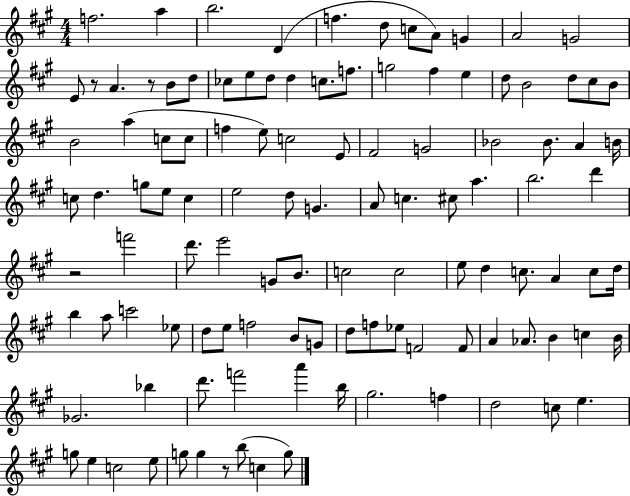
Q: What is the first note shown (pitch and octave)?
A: F5